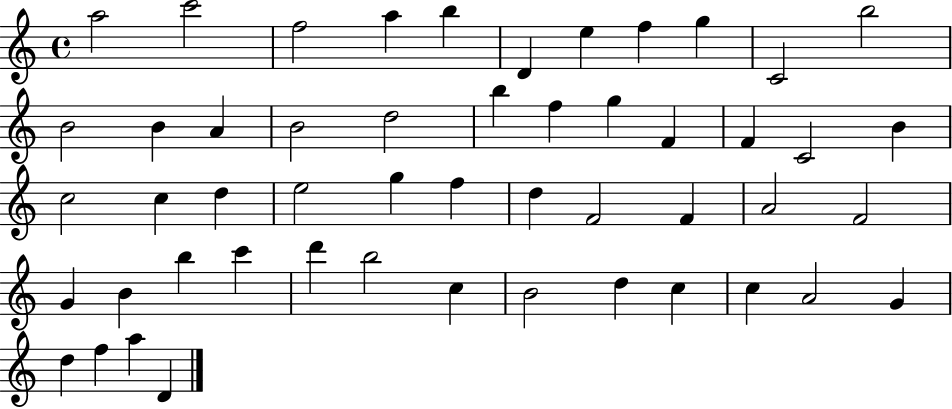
X:1
T:
M:C
L:1/8
K:C
a4 c'4 | f4 a2 b2 | D2 e2 f2 g2 | C4 b4 |
B4 B2 A2 | B4 d4 | b2 f2 g2 F2 | F2 C4 B2 |
c4 c2 d2 | e4 g2 f2 | d2 F4 F2 | A4 F4 |
G2 B2 b2 c'2 | d'2 b4 c2 | B4 d2 c2 | c2 A4 G2 |
d2 f2 a2 D2 |]